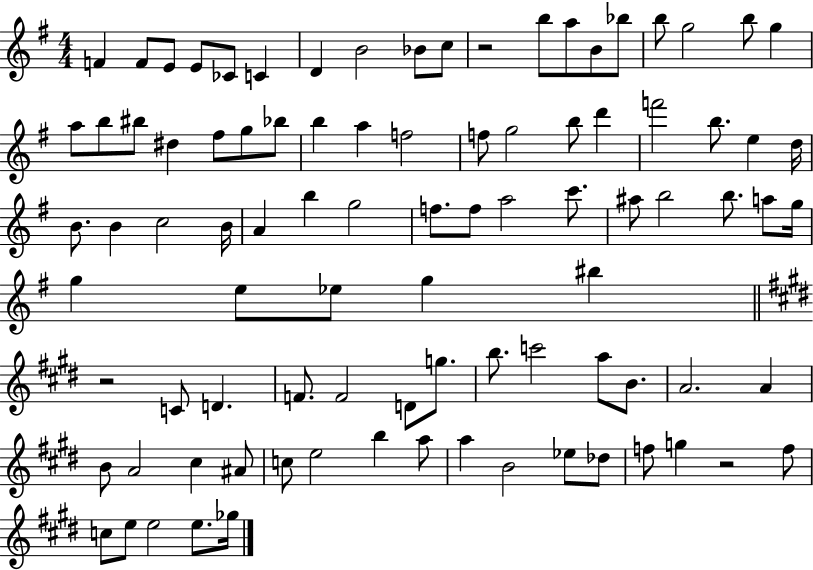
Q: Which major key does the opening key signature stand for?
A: G major